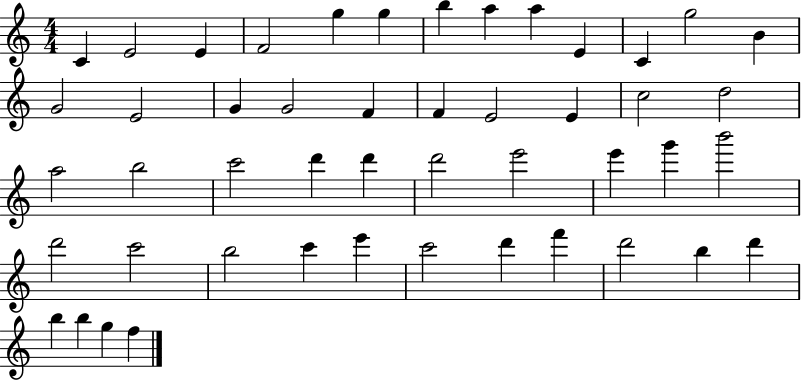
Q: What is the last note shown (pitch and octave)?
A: F5